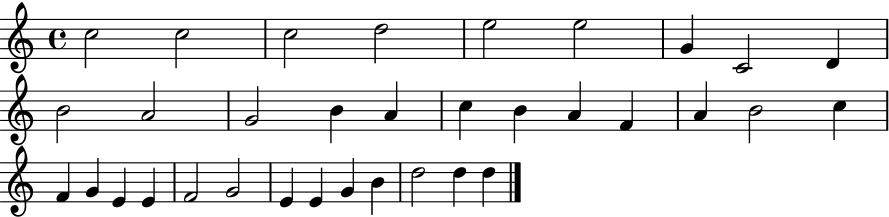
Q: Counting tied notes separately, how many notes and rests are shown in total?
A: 34